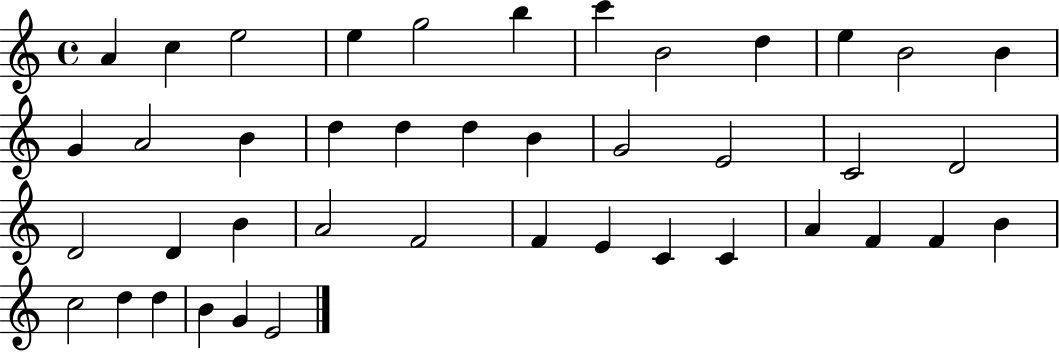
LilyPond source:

{
  \clef treble
  \time 4/4
  \defaultTimeSignature
  \key c \major
  a'4 c''4 e''2 | e''4 g''2 b''4 | c'''4 b'2 d''4 | e''4 b'2 b'4 | \break g'4 a'2 b'4 | d''4 d''4 d''4 b'4 | g'2 e'2 | c'2 d'2 | \break d'2 d'4 b'4 | a'2 f'2 | f'4 e'4 c'4 c'4 | a'4 f'4 f'4 b'4 | \break c''2 d''4 d''4 | b'4 g'4 e'2 | \bar "|."
}